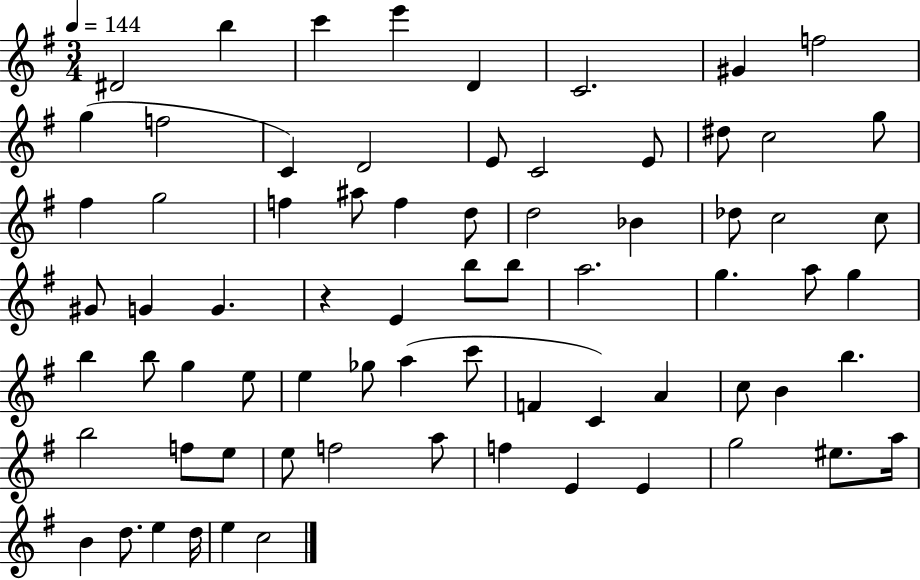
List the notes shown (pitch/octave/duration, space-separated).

D#4/h B5/q C6/q E6/q D4/q C4/h. G#4/q F5/h G5/q F5/h C4/q D4/h E4/e C4/h E4/e D#5/e C5/h G5/e F#5/q G5/h F5/q A#5/e F5/q D5/e D5/h Bb4/q Db5/e C5/h C5/e G#4/e G4/q G4/q. R/q E4/q B5/e B5/e A5/h. G5/q. A5/e G5/q B5/q B5/e G5/q E5/e E5/q Gb5/e A5/q C6/e F4/q C4/q A4/q C5/e B4/q B5/q. B5/h F5/e E5/e E5/e F5/h A5/e F5/q E4/q E4/q G5/h E#5/e. A5/s B4/q D5/e. E5/q D5/s E5/q C5/h